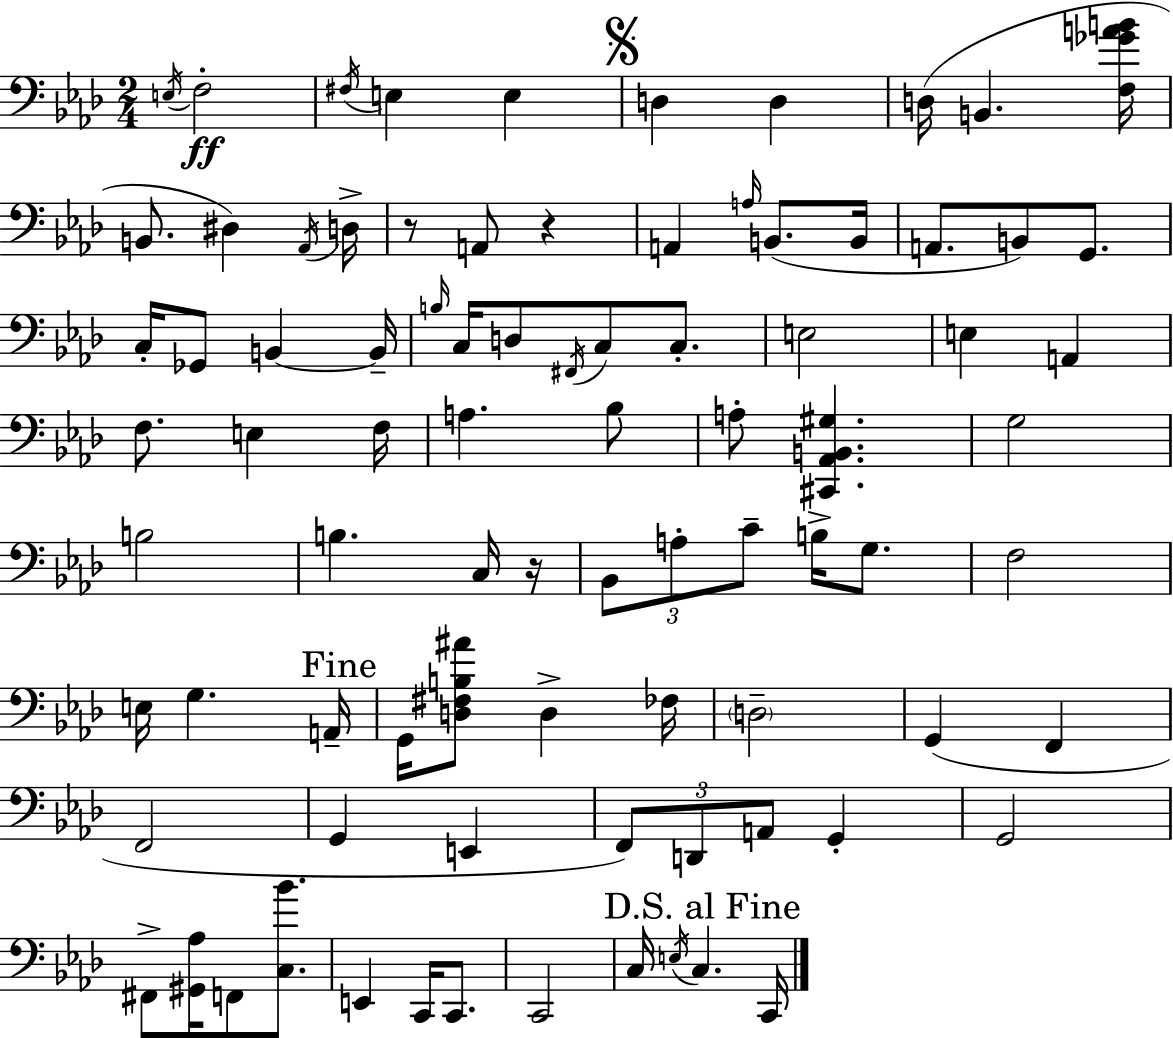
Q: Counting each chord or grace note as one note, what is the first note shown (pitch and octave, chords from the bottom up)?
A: E3